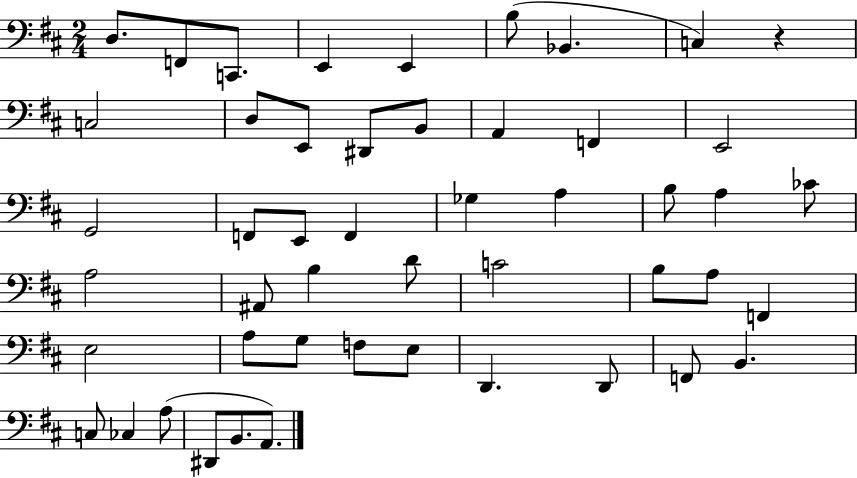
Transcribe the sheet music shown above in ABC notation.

X:1
T:
M:2/4
L:1/8
K:D clef=bass
D,3/2 =F,, =C,,3/2 | E,,2 E,,2 | (B, _B,,3 | =C,2) z2 |
=C,4 | D, E,, ^D,, B,, | A,,2 =F,,2 | E,,4 |
G,,4 | =F,, E,, =F,,2 | _G,2 A,2 | B, A,2 _C |
A,4 | ^A,, B,2 D | =C4 | B, A, =F,,2 |
E,4 | A, G, =F, E, | D,,3 D,, | =F,, B,,3 |
=C, _C,2 (A, | ^D,, B,,3/2 A,,3/2) |]